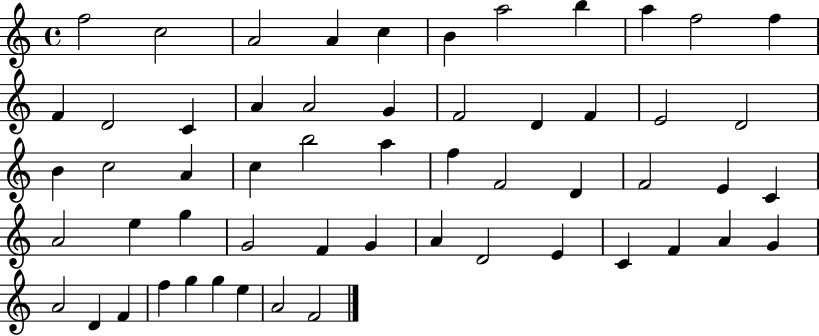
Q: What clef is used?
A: treble